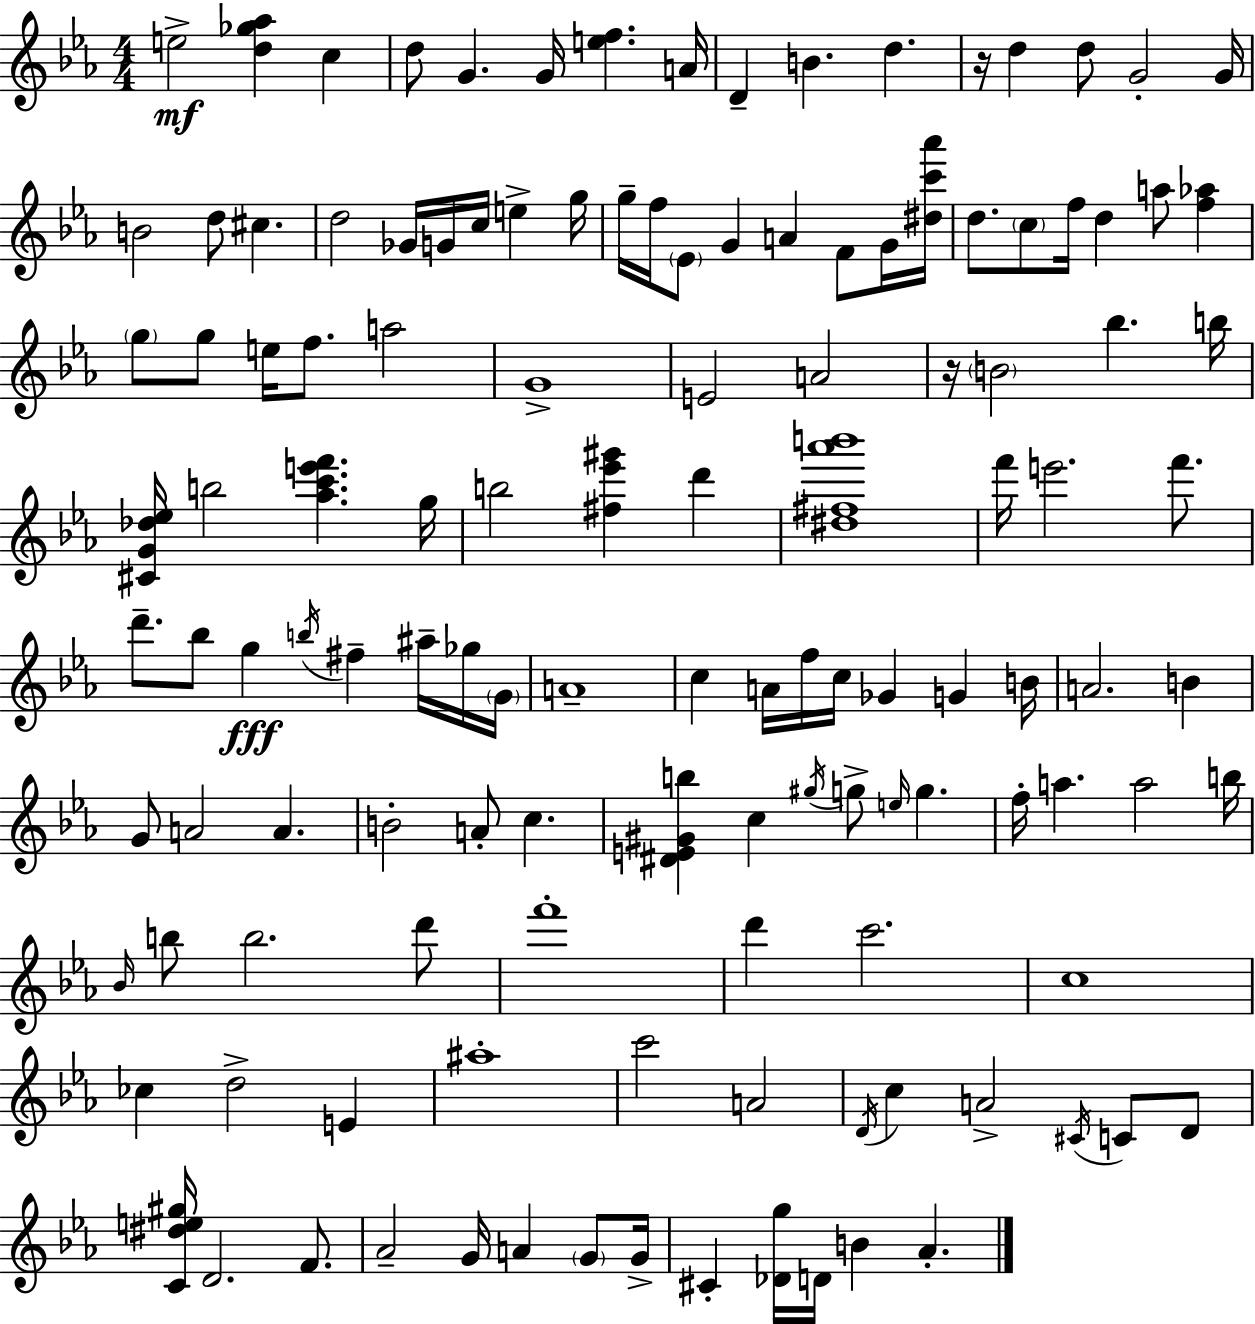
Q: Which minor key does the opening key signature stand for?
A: C minor